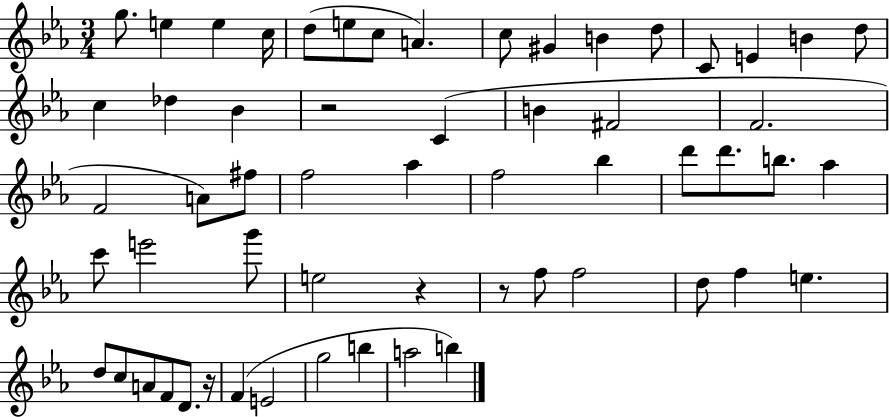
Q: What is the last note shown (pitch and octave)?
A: B5